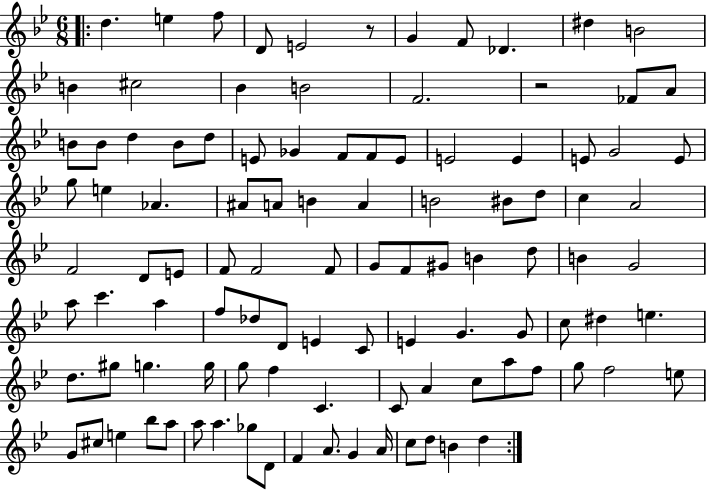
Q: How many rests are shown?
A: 2